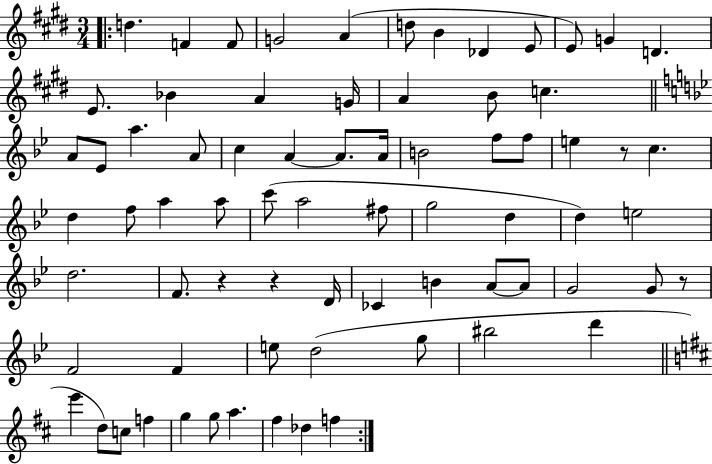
{
  \clef treble
  \numericTimeSignature
  \time 3/4
  \key e \major
  \repeat volta 2 { \bar ".|:" d''4. f'4 f'8 | g'2 a'4( | d''8 b'4 des'4 e'8 | e'8) g'4 d'4. | \break e'8. bes'4 a'4 g'16 | a'4 b'8 c''4. | \bar "||" \break \key bes \major a'8 ees'8 a''4. a'8 | c''4 a'4~ a'8. a'16 | b'2 f''8 f''8 | e''4 r8 c''4. | \break d''4 f''8 a''4 a''8 | c'''8( a''2 fis''8 | g''2 d''4 | d''4) e''2 | \break d''2. | f'8. r4 r4 d'16 | ces'4 b'4 a'8~ a'8 | g'2 g'8 r8 | \break f'2 f'4 | e''8 d''2( g''8 | bis''2 d'''4 | \bar "||" \break \key d \major e'''4 d''8) c''8 f''4 | g''4 g''8 a''4. | fis''4 des''4 f''4 | }
}